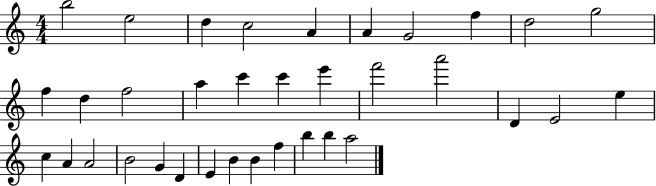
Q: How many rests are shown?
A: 0